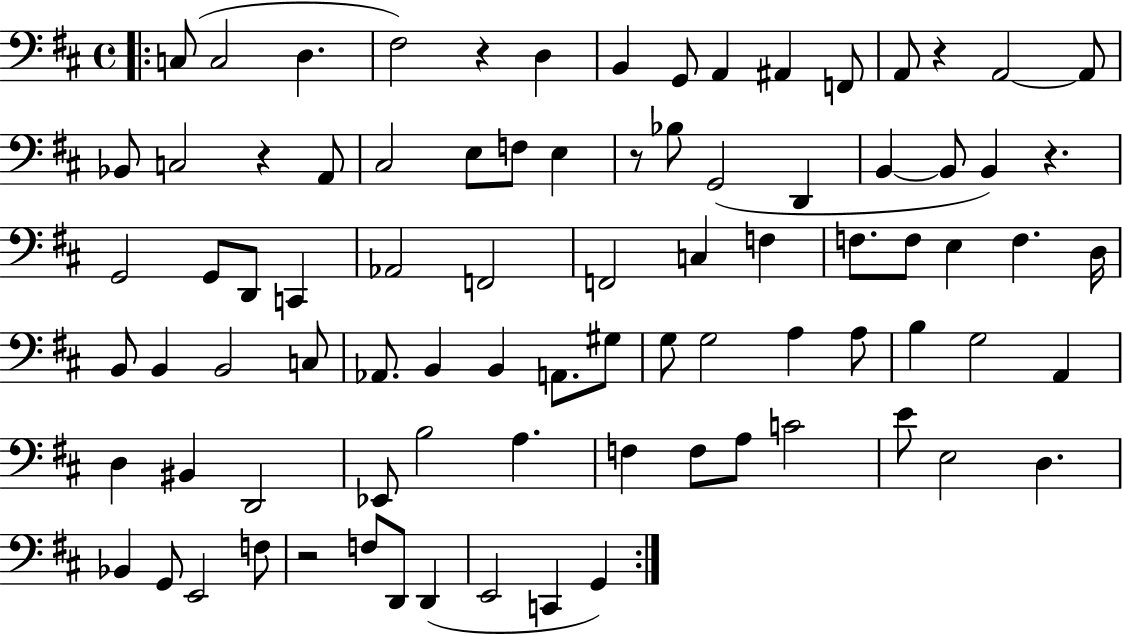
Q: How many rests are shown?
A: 6